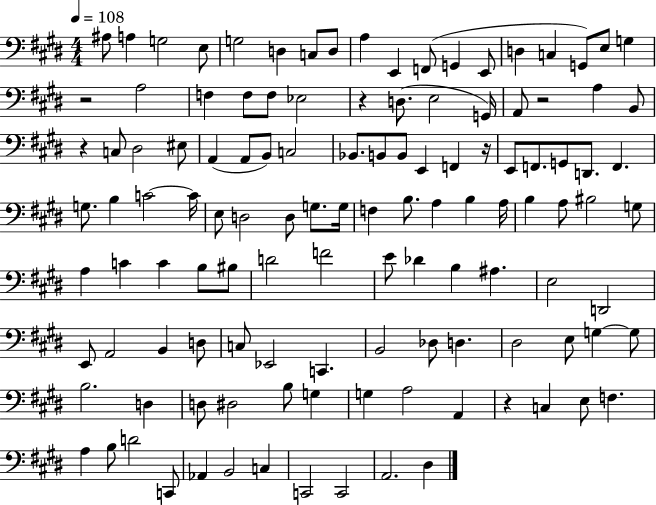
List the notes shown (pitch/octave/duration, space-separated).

A#3/e A3/q G3/h E3/e G3/h D3/q C3/e D3/e A3/q E2/q F2/e G2/q E2/e D3/q C3/q G2/e E3/e G3/q R/h A3/h F3/q F3/e F3/e Eb3/h R/q D3/e. E3/h G2/s A2/e R/h A3/q B2/e R/q C3/e D#3/h E#3/e A2/q A2/e B2/e C3/h Bb2/e. B2/e B2/e E2/q F2/q R/s E2/e F2/e. G2/e D2/e. F2/q. G3/e. B3/q C4/h C4/s E3/e D3/h D3/e G3/e. G3/s F3/q B3/e. A3/q B3/q A3/s B3/q A3/e B#3/h G3/e A3/q C4/q C4/q B3/e B#3/e D4/h F4/h E4/e Db4/q B3/q A#3/q. E3/h D2/h E2/e A2/h B2/q D3/e C3/e Eb2/h C2/q. B2/h Db3/e D3/q. D#3/h E3/e G3/q G3/e B3/h. D3/q D3/e D#3/h B3/e G3/q G3/q A3/h A2/q R/q C3/q E3/e F3/q. A3/q B3/e D4/h C2/e Ab2/q B2/h C3/q C2/h C2/h A2/h. D#3/q